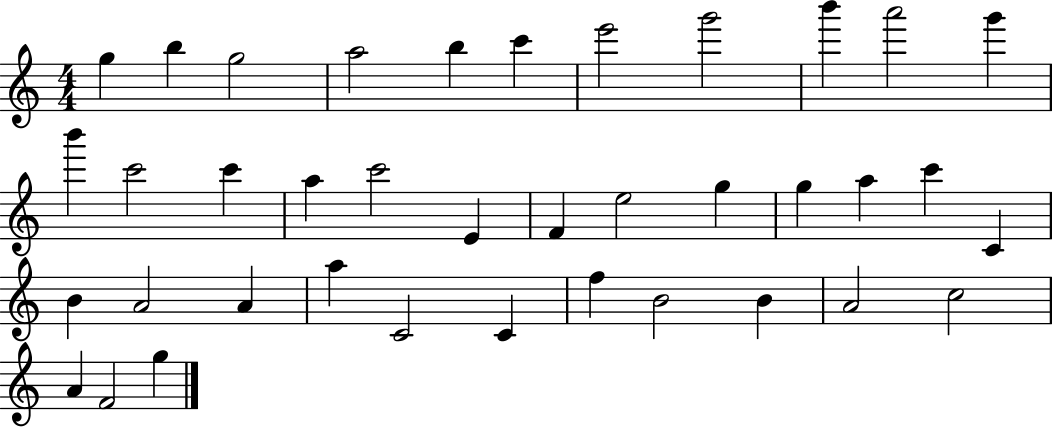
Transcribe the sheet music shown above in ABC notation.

X:1
T:
M:4/4
L:1/8
K:C
g2 b2 g4 | a4 b2 c'2 | e'4 g'4 | b'2 a'4 g'2 |
b'2 c'4 c'2 | a2 c'4 E2 | F2 e4 g2 | g2 a2 c'2 C2 |
B2 A4 A2 | a2 C4 C2 | f2 B4 B2 | A4 c4 |
A2 F4 g2 |]